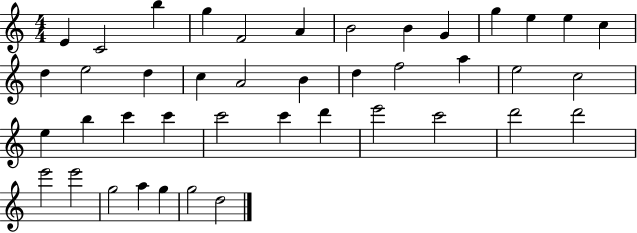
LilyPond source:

{
  \clef treble
  \numericTimeSignature
  \time 4/4
  \key c \major
  e'4 c'2 b''4 | g''4 f'2 a'4 | b'2 b'4 g'4 | g''4 e''4 e''4 c''4 | \break d''4 e''2 d''4 | c''4 a'2 b'4 | d''4 f''2 a''4 | e''2 c''2 | \break e''4 b''4 c'''4 c'''4 | c'''2 c'''4 d'''4 | e'''2 c'''2 | d'''2 d'''2 | \break e'''2 e'''2 | g''2 a''4 g''4 | g''2 d''2 | \bar "|."
}